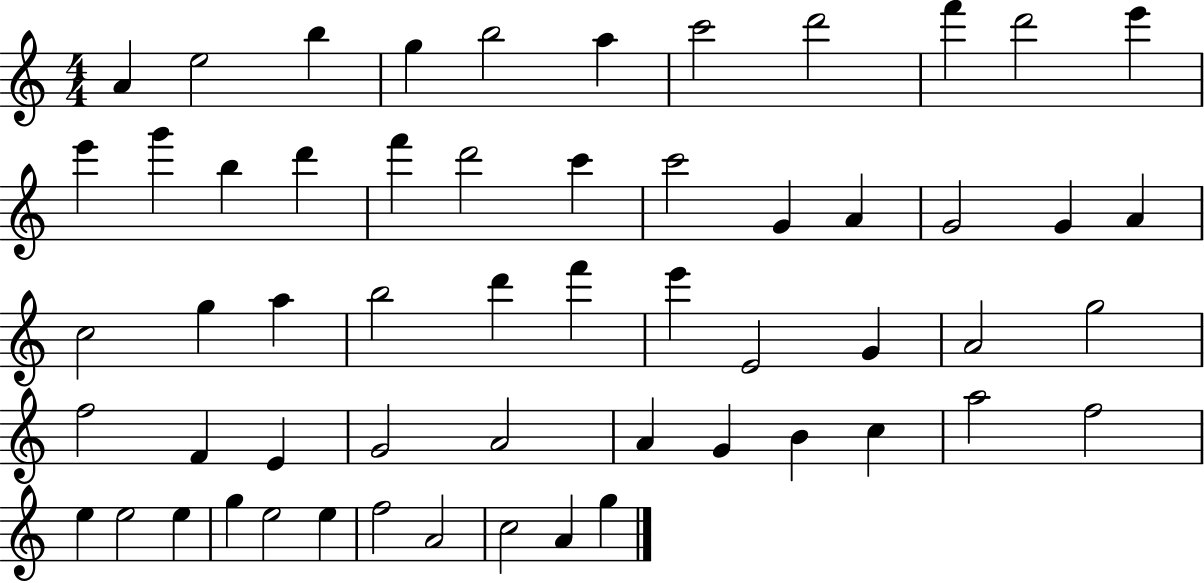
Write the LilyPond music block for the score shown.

{
  \clef treble
  \numericTimeSignature
  \time 4/4
  \key c \major
  a'4 e''2 b''4 | g''4 b''2 a''4 | c'''2 d'''2 | f'''4 d'''2 e'''4 | \break e'''4 g'''4 b''4 d'''4 | f'''4 d'''2 c'''4 | c'''2 g'4 a'4 | g'2 g'4 a'4 | \break c''2 g''4 a''4 | b''2 d'''4 f'''4 | e'''4 e'2 g'4 | a'2 g''2 | \break f''2 f'4 e'4 | g'2 a'2 | a'4 g'4 b'4 c''4 | a''2 f''2 | \break e''4 e''2 e''4 | g''4 e''2 e''4 | f''2 a'2 | c''2 a'4 g''4 | \break \bar "|."
}